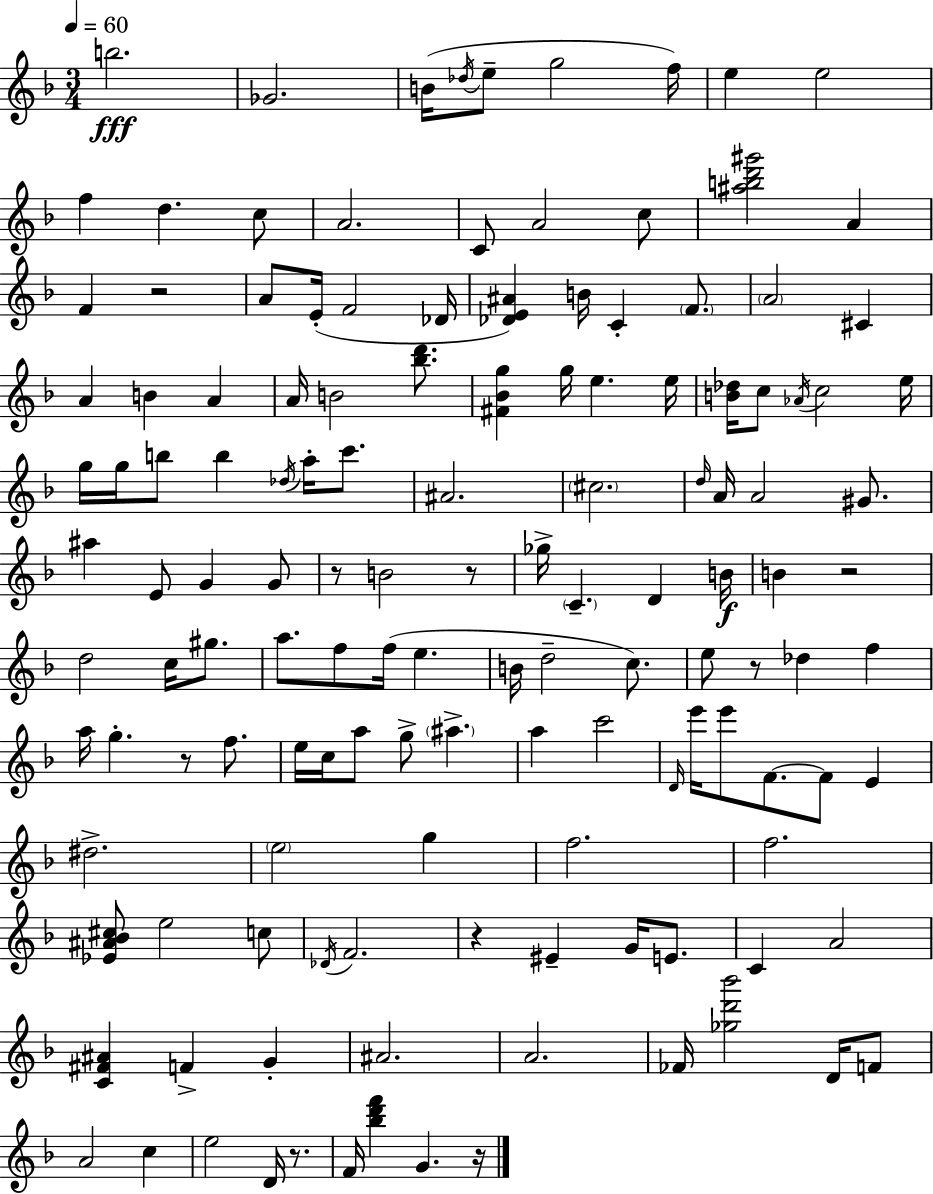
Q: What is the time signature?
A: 3/4